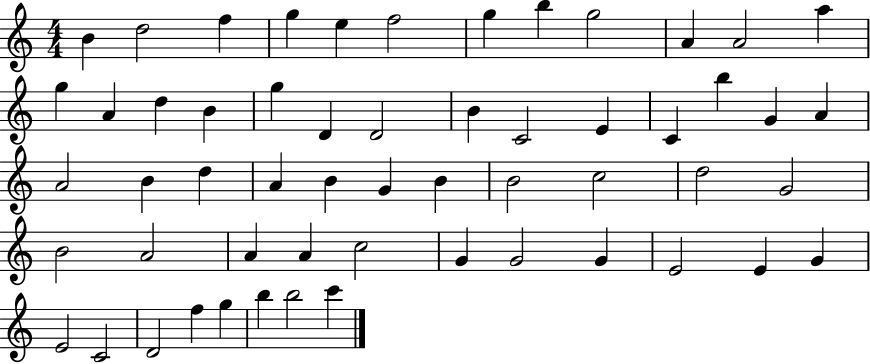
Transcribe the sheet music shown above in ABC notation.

X:1
T:
M:4/4
L:1/8
K:C
B2 d4 f2 | g2 e2 f4 | g2 b2 g4 | A2 A4 a2 |
g2 A2 d2 B2 | g2 D2 D4 | B2 C4 E2 | C2 b2 G2 A2 |
A4 B2 d2 | A2 B2 G2 B2 | B4 c4 | d4 G4 |
B4 A4 | A2 A2 c4 | G2 G4 G2 | E4 E2 G2 |
E4 C4 | D4 f2 g2 | b2 b4 c'2 |]